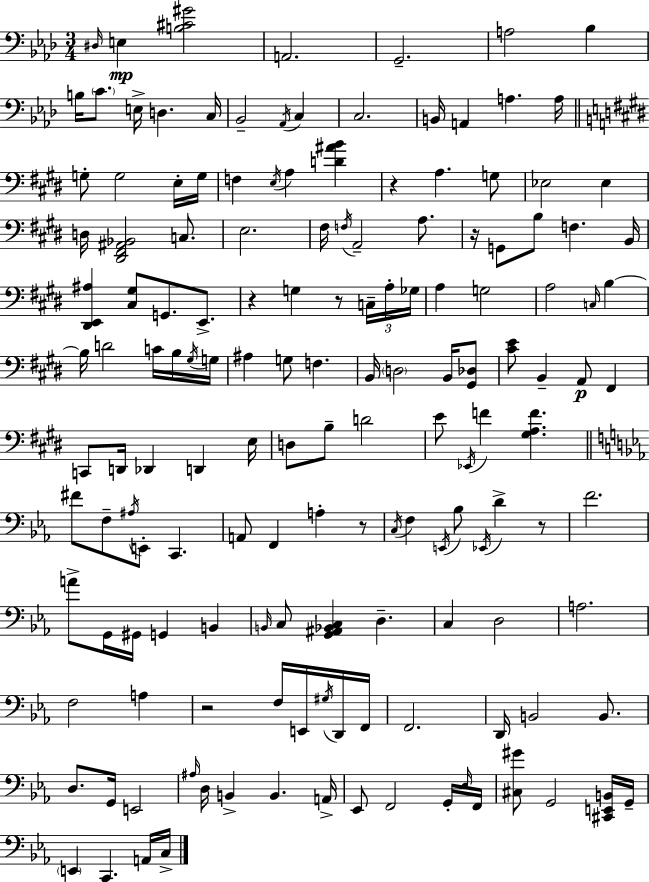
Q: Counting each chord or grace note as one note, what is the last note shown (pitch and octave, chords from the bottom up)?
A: C3